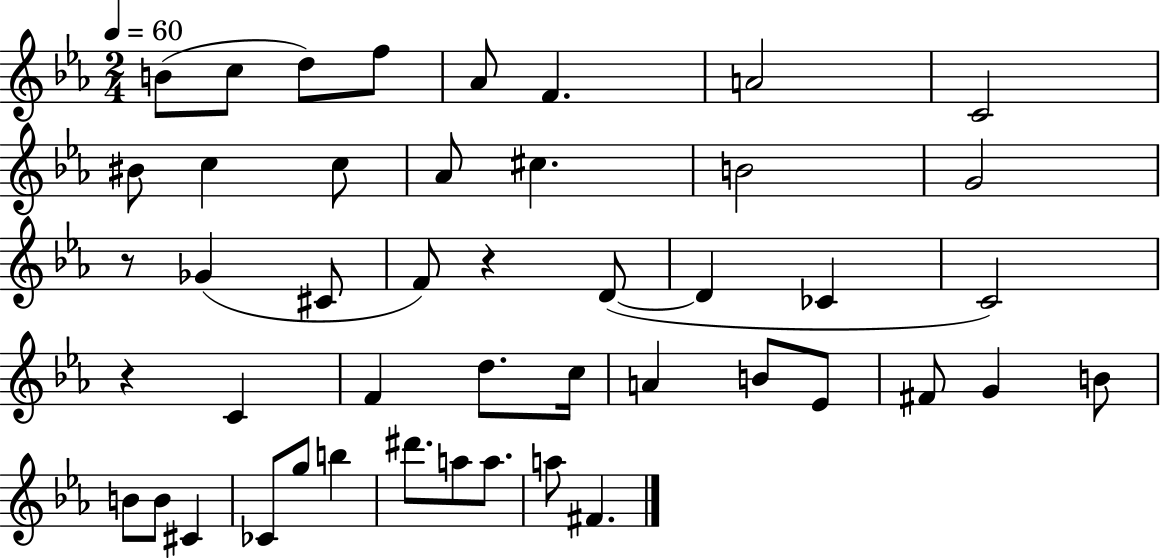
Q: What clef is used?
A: treble